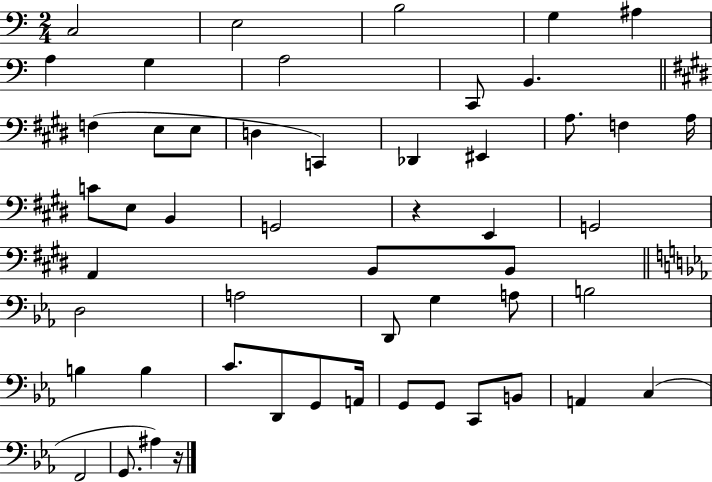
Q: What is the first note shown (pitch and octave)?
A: C3